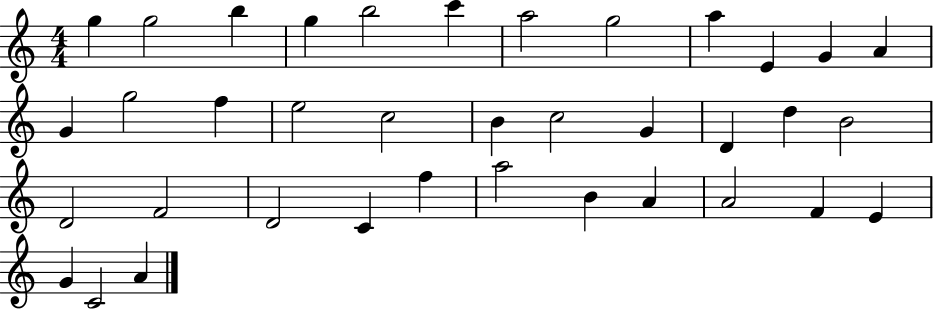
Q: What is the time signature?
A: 4/4